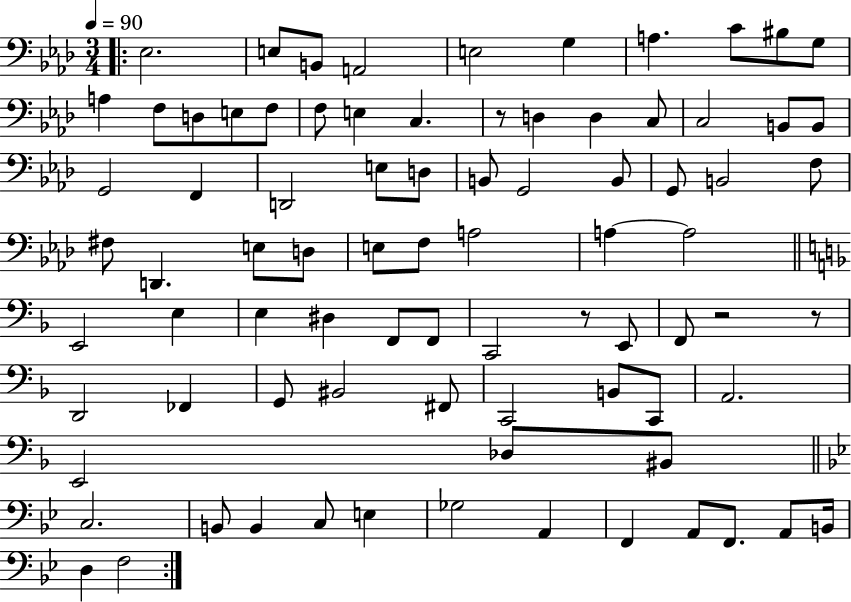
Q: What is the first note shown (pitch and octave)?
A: Eb3